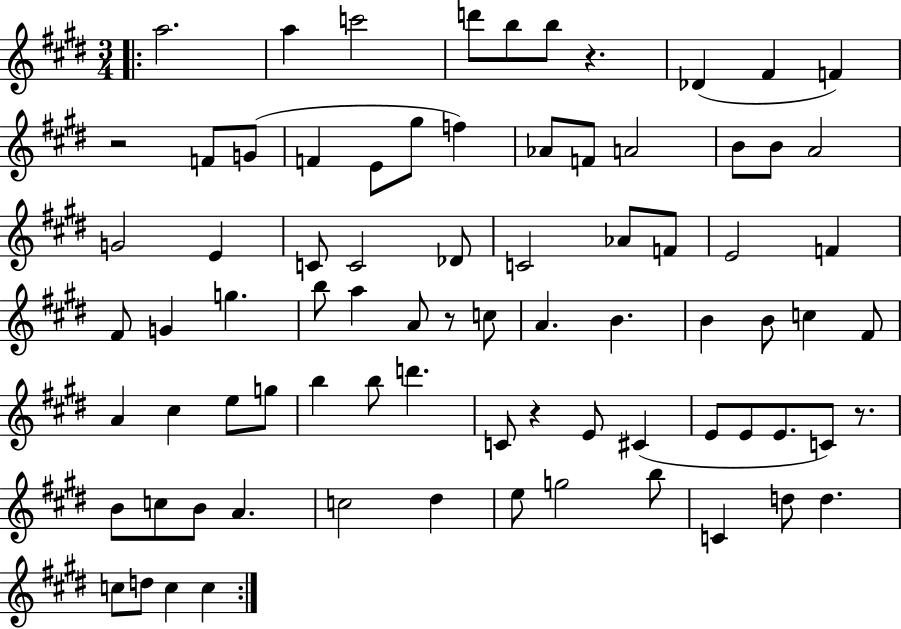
A5/h. A5/q C6/h D6/e B5/e B5/e R/q. Db4/q F#4/q F4/q R/h F4/e G4/e F4/q E4/e G#5/e F5/q Ab4/e F4/e A4/h B4/e B4/e A4/h G4/h E4/q C4/e C4/h Db4/e C4/h Ab4/e F4/e E4/h F4/q F#4/e G4/q G5/q. B5/e A5/q A4/e R/e C5/e A4/q. B4/q. B4/q B4/e C5/q F#4/e A4/q C#5/q E5/e G5/e B5/q B5/e D6/q. C4/e R/q E4/e C#4/q E4/e E4/e E4/e. C4/e R/e. B4/e C5/e B4/e A4/q. C5/h D#5/q E5/e G5/h B5/e C4/q D5/e D5/q. C5/e D5/e C5/q C5/q